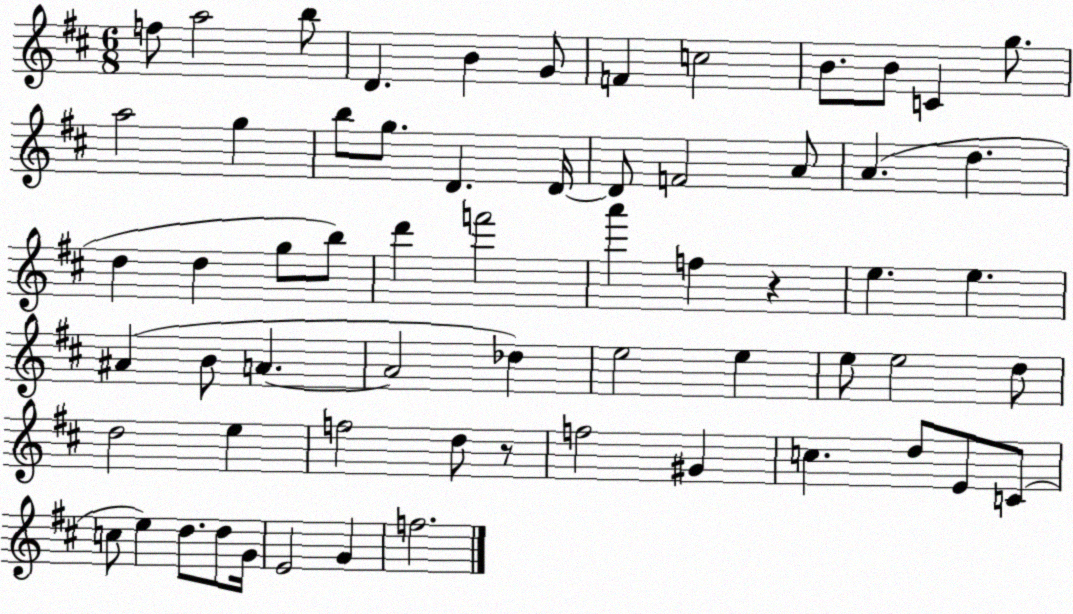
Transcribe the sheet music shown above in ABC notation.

X:1
T:
M:6/8
L:1/8
K:D
=f a4 b | D3 B2 G | =F2 =c4 | B3/2 B =C2 g3/2 |
a4 g2 | b g3/2 D3 D/2- | D =F4 A | (A3 d3 |
d2 d2 g b) | d'2 =f'4 | a'2 =f2 z2 | e3 e3 |
(^A2 B =A3- | A4 _d2) | e4 e2 | e e4 d |
d4 e2 | =f4 d z | =f4 ^G2 | =c3 d E (=C |
=c e2) d3/2 d G/2 | E4 G2 | =f6 |]